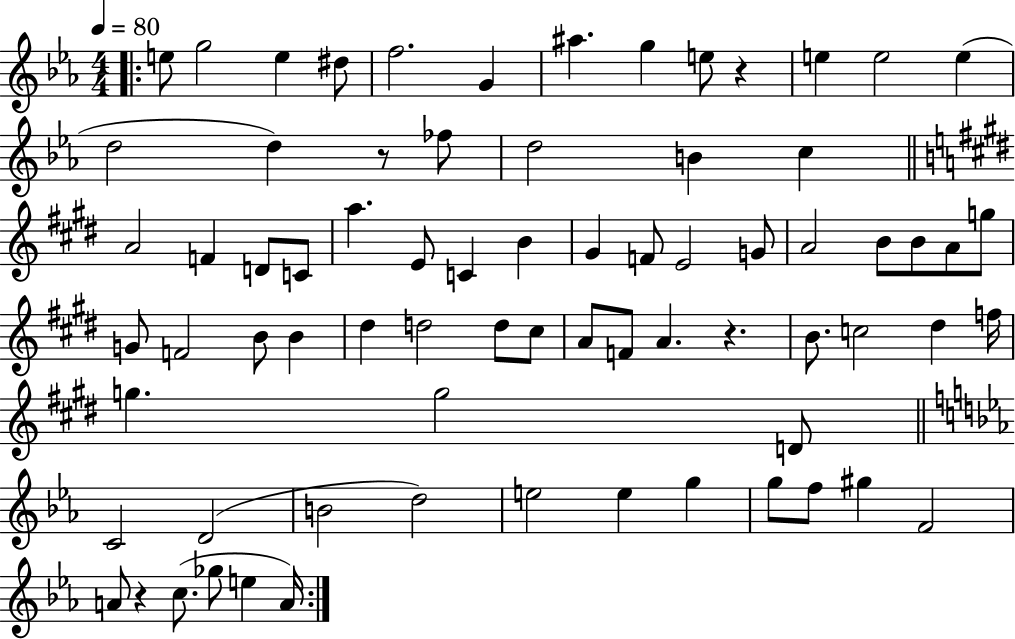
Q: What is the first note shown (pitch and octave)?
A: E5